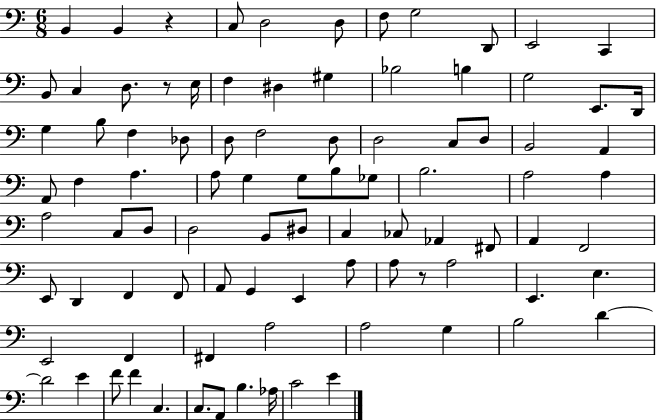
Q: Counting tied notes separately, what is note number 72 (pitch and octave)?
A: F#2